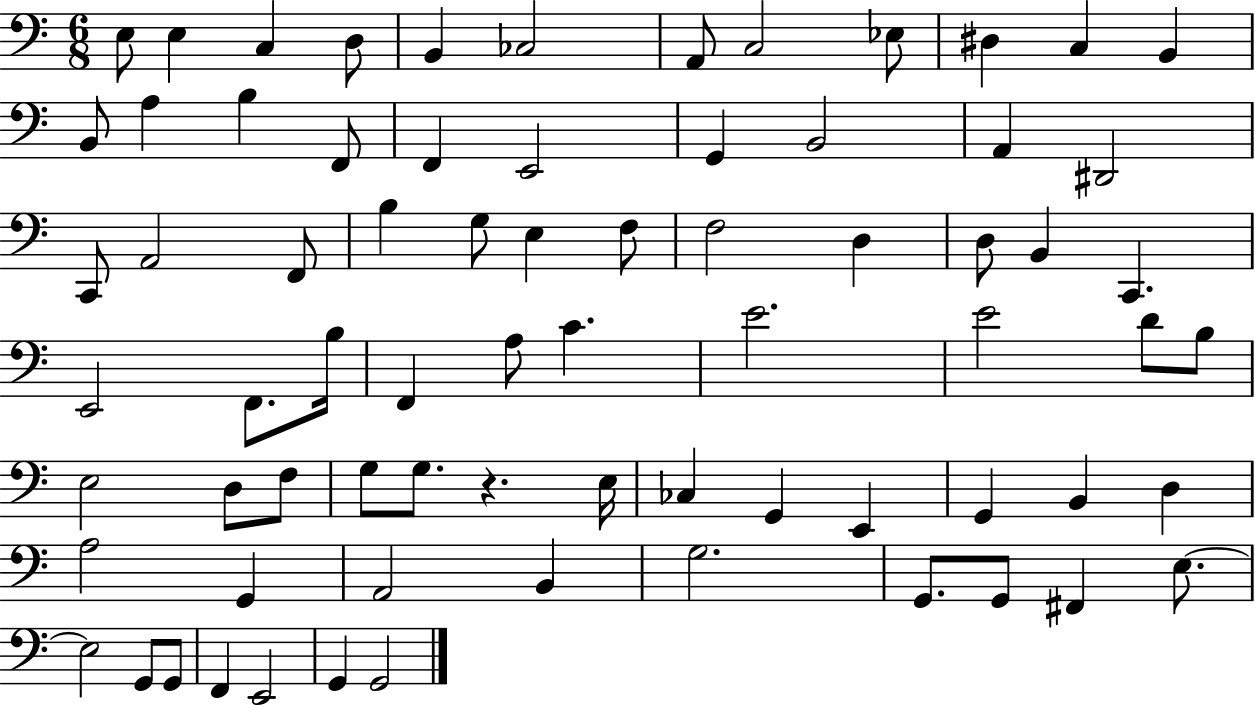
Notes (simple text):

E3/e E3/q C3/q D3/e B2/q Cb3/h A2/e C3/h Eb3/e D#3/q C3/q B2/q B2/e A3/q B3/q F2/e F2/q E2/h G2/q B2/h A2/q D#2/h C2/e A2/h F2/e B3/q G3/e E3/q F3/e F3/h D3/q D3/e B2/q C2/q. E2/h F2/e. B3/s F2/q A3/e C4/q. E4/h. E4/h D4/e B3/e E3/h D3/e F3/e G3/e G3/e. R/q. E3/s Cb3/q G2/q E2/q G2/q B2/q D3/q A3/h G2/q A2/h B2/q G3/h. G2/e. G2/e F#2/q E3/e. E3/h G2/e G2/e F2/q E2/h G2/q G2/h